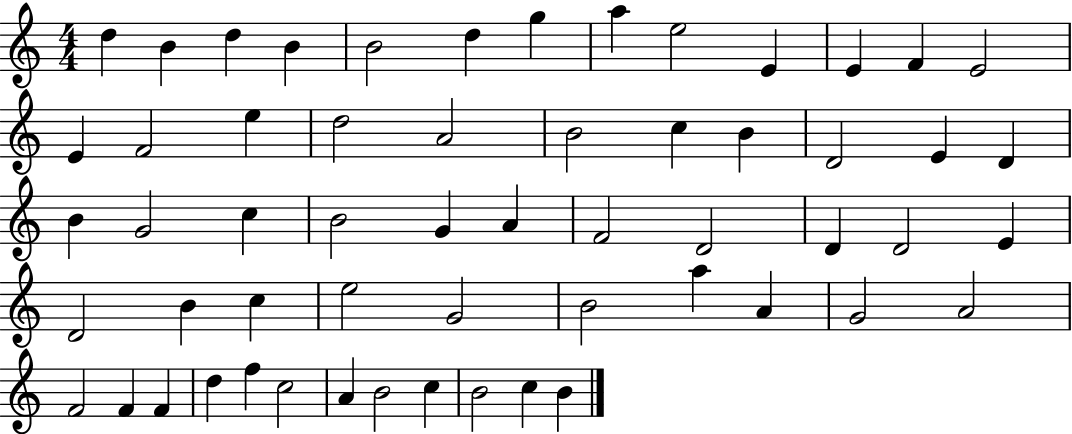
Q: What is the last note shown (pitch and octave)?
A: B4